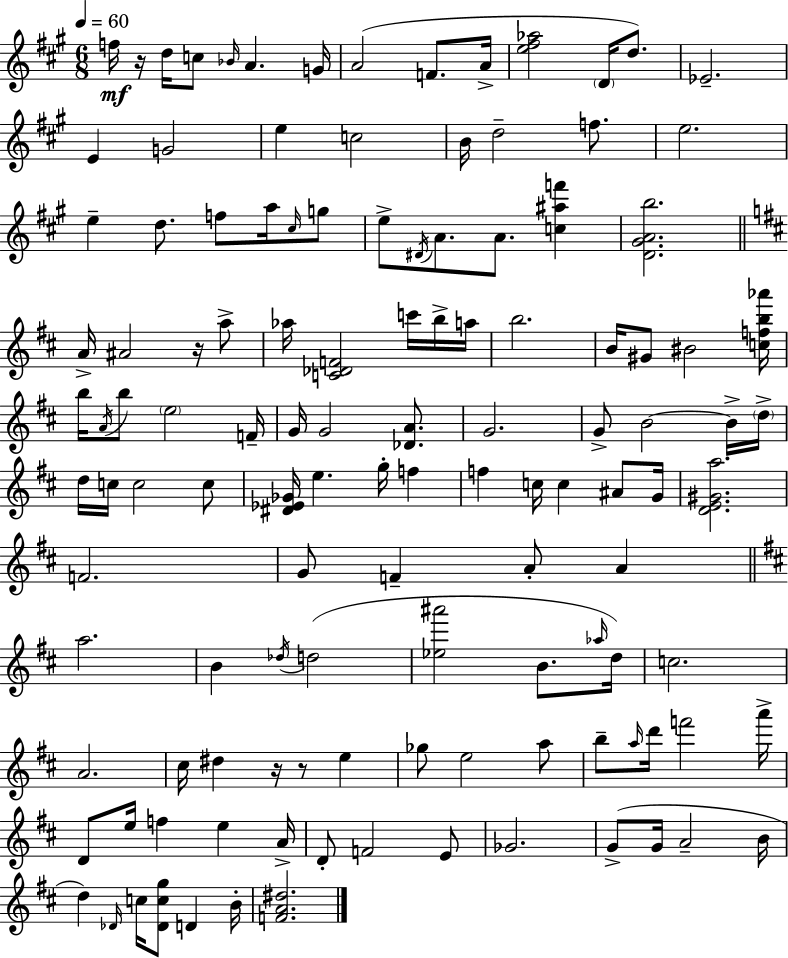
F5/s R/s D5/s C5/e {Bb4/s} A4/q. G4/s A4/h F4/e. A4/s [E5,F#5,Ab5]/h D4/s D5/e. Eb4/h. E4/q G4/h E5/q C5/h B4/s D5/h F5/e. E5/h. E5/q D5/e. F5/e A5/s {C#5/s} G5/e E5/e {D#4/s} A4/e. A4/e. [C5,A#5,F6]/q [D4,G#4,A4,B5]/h. A4/s A#4/h R/s A5/e Ab5/s [C4,Db4,F4]/h C6/s B5/s A5/s B5/h. B4/s G#4/e B#4/h [C5,F5,B5,Ab6]/s B5/s {A4/s} B5/e E5/h F4/s G4/s G4/h [Db4,A4]/e. G4/h. G4/e B4/h B4/s D5/s D5/s C5/s C5/h C5/e [D#4,Eb4,Gb4]/s E5/q. G5/s F5/q F5/q C5/s C5/q A#4/e G4/s [D4,E4,G#4,A5]/h. F4/h. G4/e F4/q A4/e A4/q A5/h. B4/q {Db5/s} D5/h [Eb5,A#6]/h B4/e. {Ab5/s} D5/s C5/h. A4/h. C#5/s D#5/q R/s R/e E5/q Gb5/e E5/h A5/e B5/e {A5/s} D6/s F6/h A6/s D4/e E5/s F5/q E5/q A4/s D4/e F4/h E4/e Gb4/h. G4/e G4/s A4/h B4/s D5/q {Db4/s} C5/s [Db4,C5,G5]/e D4/q B4/s [F4,A4,D#5]/h.